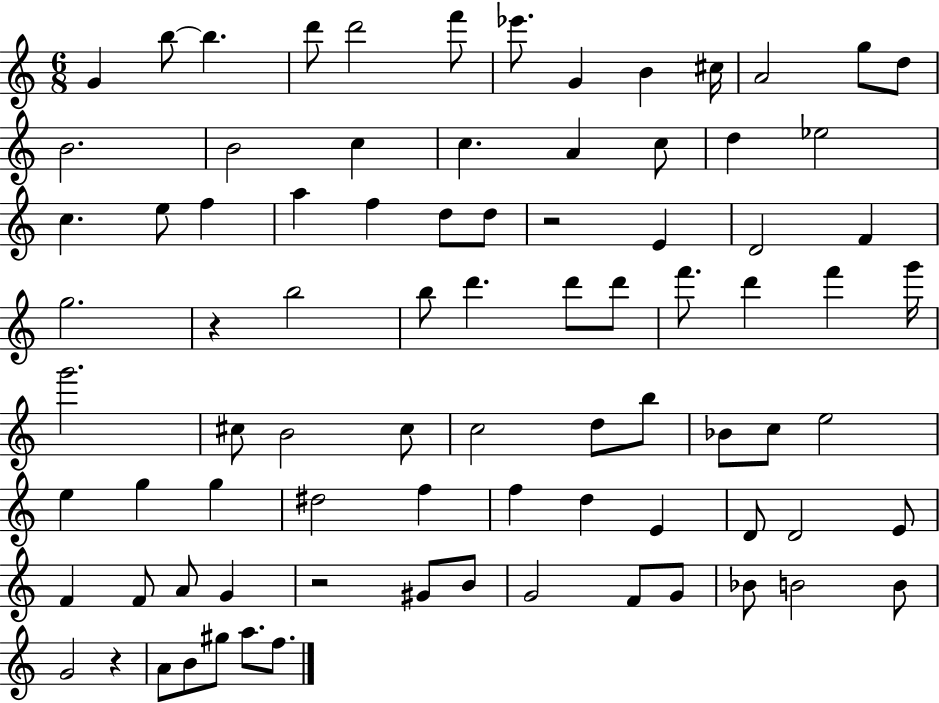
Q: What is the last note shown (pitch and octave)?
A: F5